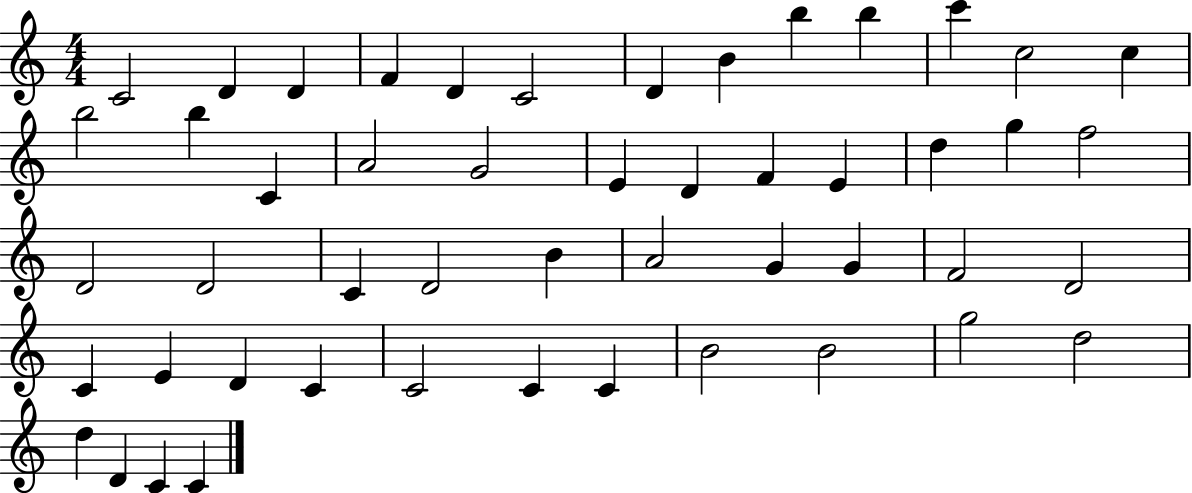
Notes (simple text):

C4/h D4/q D4/q F4/q D4/q C4/h D4/q B4/q B5/q B5/q C6/q C5/h C5/q B5/h B5/q C4/q A4/h G4/h E4/q D4/q F4/q E4/q D5/q G5/q F5/h D4/h D4/h C4/q D4/h B4/q A4/h G4/q G4/q F4/h D4/h C4/q E4/q D4/q C4/q C4/h C4/q C4/q B4/h B4/h G5/h D5/h D5/q D4/q C4/q C4/q